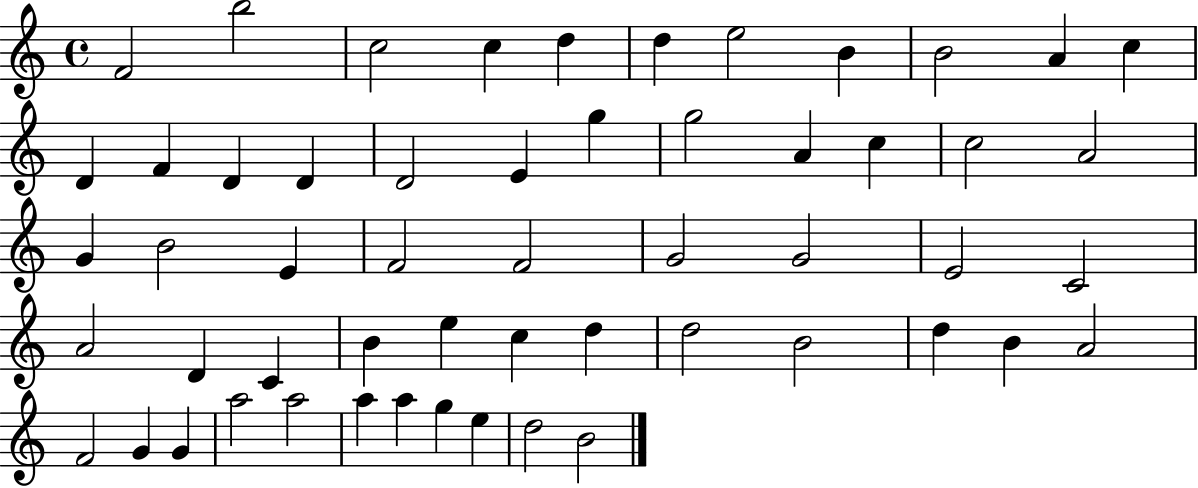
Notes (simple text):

F4/h B5/h C5/h C5/q D5/q D5/q E5/h B4/q B4/h A4/q C5/q D4/q F4/q D4/q D4/q D4/h E4/q G5/q G5/h A4/q C5/q C5/h A4/h G4/q B4/h E4/q F4/h F4/h G4/h G4/h E4/h C4/h A4/h D4/q C4/q B4/q E5/q C5/q D5/q D5/h B4/h D5/q B4/q A4/h F4/h G4/q G4/q A5/h A5/h A5/q A5/q G5/q E5/q D5/h B4/h